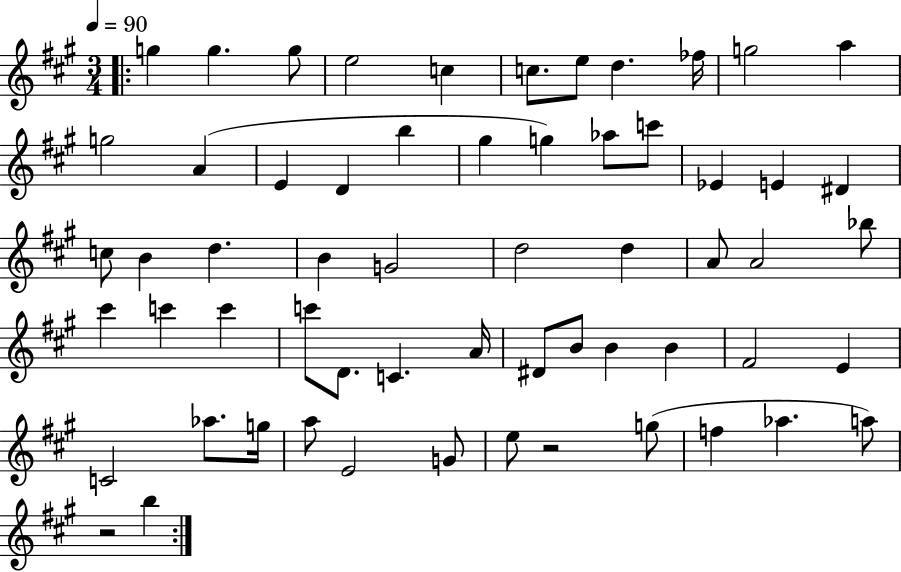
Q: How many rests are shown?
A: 2